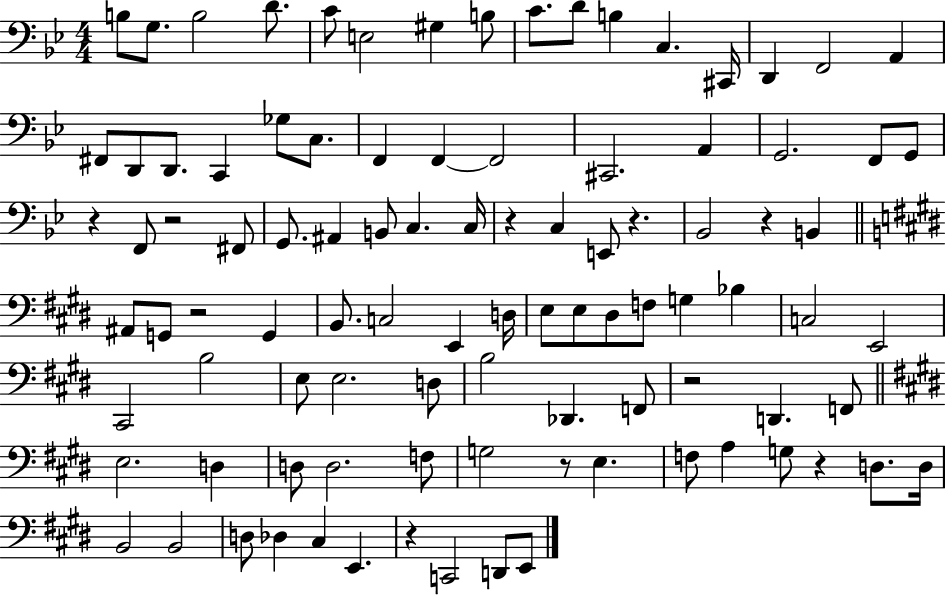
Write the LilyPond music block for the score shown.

{
  \clef bass
  \numericTimeSignature
  \time 4/4
  \key bes \major
  b8 g8. b2 d'8. | c'8 e2 gis4 b8 | c'8. d'8 b4 c4. cis,16 | d,4 f,2 a,4 | \break fis,8 d,8 d,8. c,4 ges8 c8. | f,4 f,4~ f,2 | cis,2. a,4 | g,2. f,8 g,8 | \break r4 f,8 r2 fis,8 | g,8. ais,4 b,8 c4. c16 | r4 c4 e,8 r4. | bes,2 r4 b,4 | \break \bar "||" \break \key e \major ais,8 g,8 r2 g,4 | b,8. c2 e,4 d16 | e8 e8 dis8 f8 g4 bes4 | c2 e,2 | \break cis,2 b2 | e8 e2. d8 | b2 des,4. f,8 | r2 d,4. f,8 | \break \bar "||" \break \key e \major e2. d4 | d8 d2. f8 | g2 r8 e4. | f8 a4 g8 r4 d8. d16 | \break b,2 b,2 | d8 des4 cis4 e,4. | r4 c,2 d,8 e,8 | \bar "|."
}